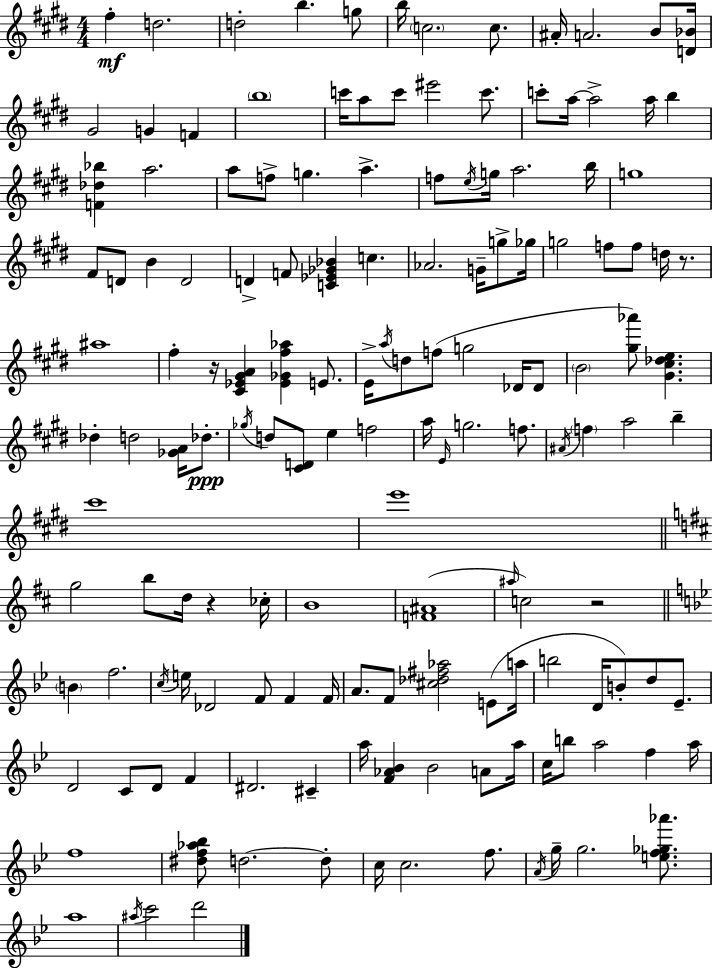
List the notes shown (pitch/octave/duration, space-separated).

F#5/q D5/h. D5/h B5/q. G5/e B5/s C5/h. C5/e. A#4/s A4/h. B4/e [D4,Bb4]/s G#4/h G4/q F4/q B5/w C6/s A5/e C6/e E#6/h C6/e. C6/e A5/s A5/h A5/s B5/q [F4,Db5,Bb5]/q A5/h. A5/e F5/e G5/q. A5/q. F5/e {E5/s} G5/s A5/h. B5/s G5/w F#4/e D4/e B4/q D4/h D4/q F4/e [C4,Eb4,Gb4,Bb4]/q C5/q. Ab4/h. G4/s G5/e Gb5/s G5/h F5/e F5/e D5/s R/e. A#5/w F#5/q R/s [C#4,Eb4,G#4,A4]/q [Eb4,Gb4,F#5,Ab5]/q E4/e. E4/s {A5/s} D5/e F5/e G5/h Db4/s Db4/e B4/h [G#5,Ab6]/e [G#4,C#5,Db5,E5]/q. Db5/q D5/h [Gb4,A4]/s Db5/e. {Gb5/s} D5/e [C#4,D4]/e E5/q F5/h A5/s {E4/s} G5/h. F5/e. {A#4/s} F5/q A5/h B5/q C#6/w E6/w G5/h B5/e D5/s R/q Cb5/s B4/w [F4,A#4]/w {A#5/s} C5/h R/h B4/q F5/h. {C5/s} E5/s Db4/h F4/e F4/q F4/s A4/e. F4/e [C#5,Db5,F#5,Ab5]/h E4/e A5/s B5/h D4/s B4/e D5/e Eb4/e. D4/h C4/e D4/e F4/q D#4/h. C#4/q A5/s [F4,Ab4,Bb4]/q Bb4/h A4/e A5/s C5/s B5/e A5/h F5/q A5/s F5/w [D#5,F5,Ab5,Bb5]/e D5/h. D5/e C5/s C5/h. F5/e. {A4/s} G5/s G5/h. [E5,F5,Gb5,Ab6]/e. A5/w {A#5/s} C6/h D6/h